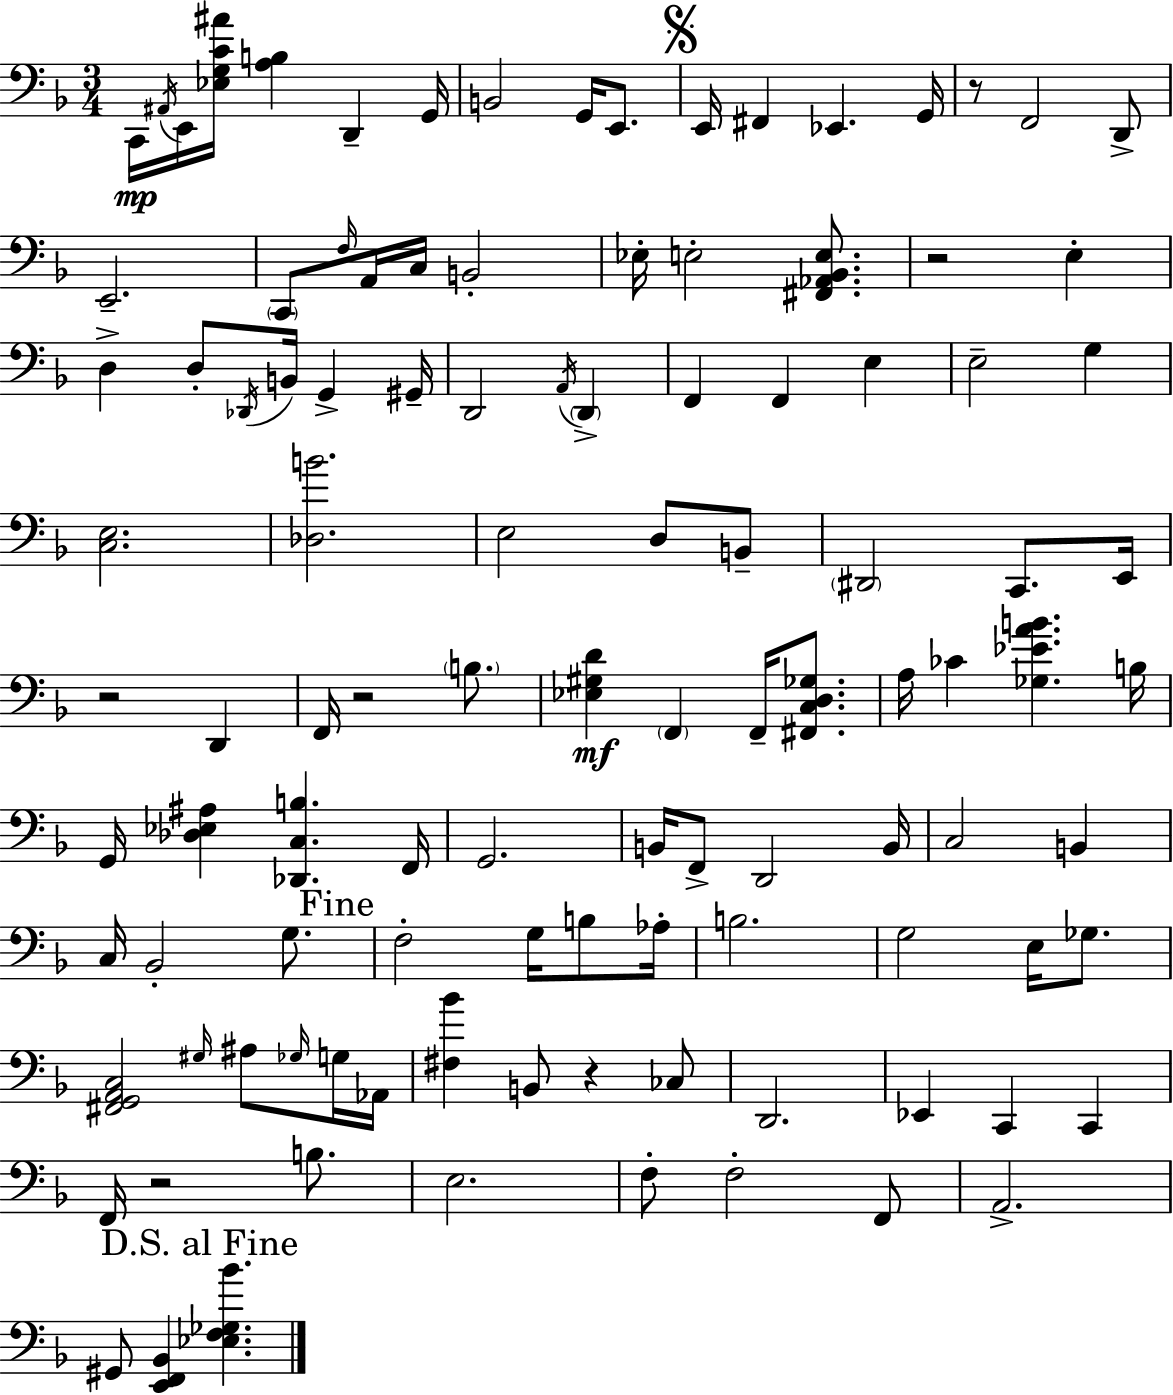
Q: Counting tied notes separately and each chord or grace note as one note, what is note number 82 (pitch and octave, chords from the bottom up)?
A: [F#2,G2,A2,C3]